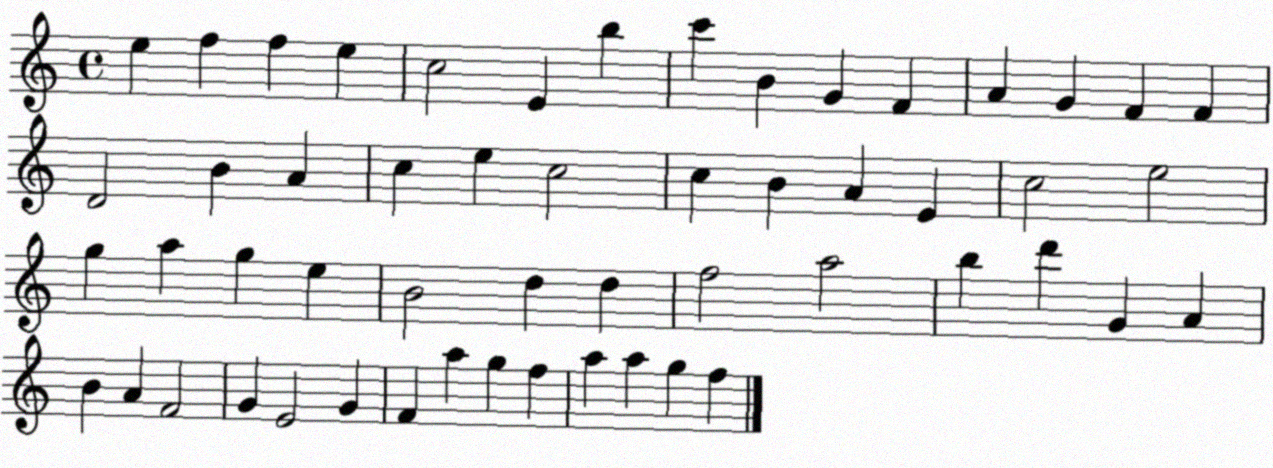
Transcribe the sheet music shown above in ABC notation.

X:1
T:
M:C
L:1/8
K:C
e2 f2 f2 e2 | c4 E2 b2 | c'2 B2 G2 F2 | A2 G2 F2 F2 |
D4 B2 A2 | c2 e2 c4 | c2 B2 A2 E2 | c4 e4 |
g2 a2 g2 e2 | B4 d2 d2 | f4 a4 | b2 d'2 G2 A2 |
B2 A2 F4 | G2 E4 G2 | F2 a2 g2 f2 | a2 a2 g2 f2 |]